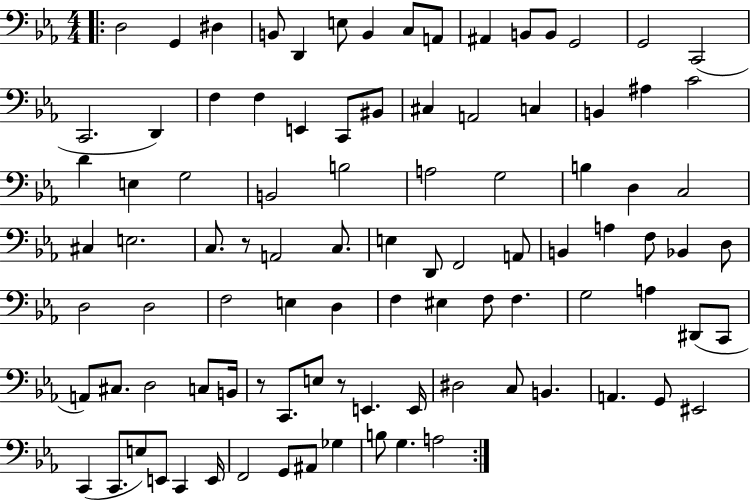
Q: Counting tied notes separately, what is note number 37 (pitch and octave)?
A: D3